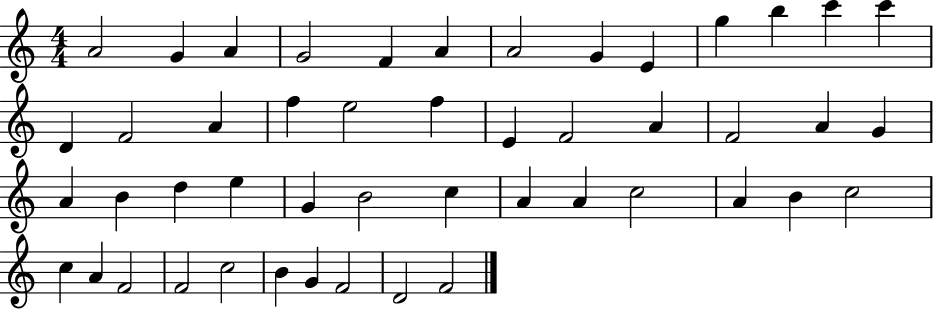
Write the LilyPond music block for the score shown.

{
  \clef treble
  \numericTimeSignature
  \time 4/4
  \key c \major
  a'2 g'4 a'4 | g'2 f'4 a'4 | a'2 g'4 e'4 | g''4 b''4 c'''4 c'''4 | \break d'4 f'2 a'4 | f''4 e''2 f''4 | e'4 f'2 a'4 | f'2 a'4 g'4 | \break a'4 b'4 d''4 e''4 | g'4 b'2 c''4 | a'4 a'4 c''2 | a'4 b'4 c''2 | \break c''4 a'4 f'2 | f'2 c''2 | b'4 g'4 f'2 | d'2 f'2 | \break \bar "|."
}